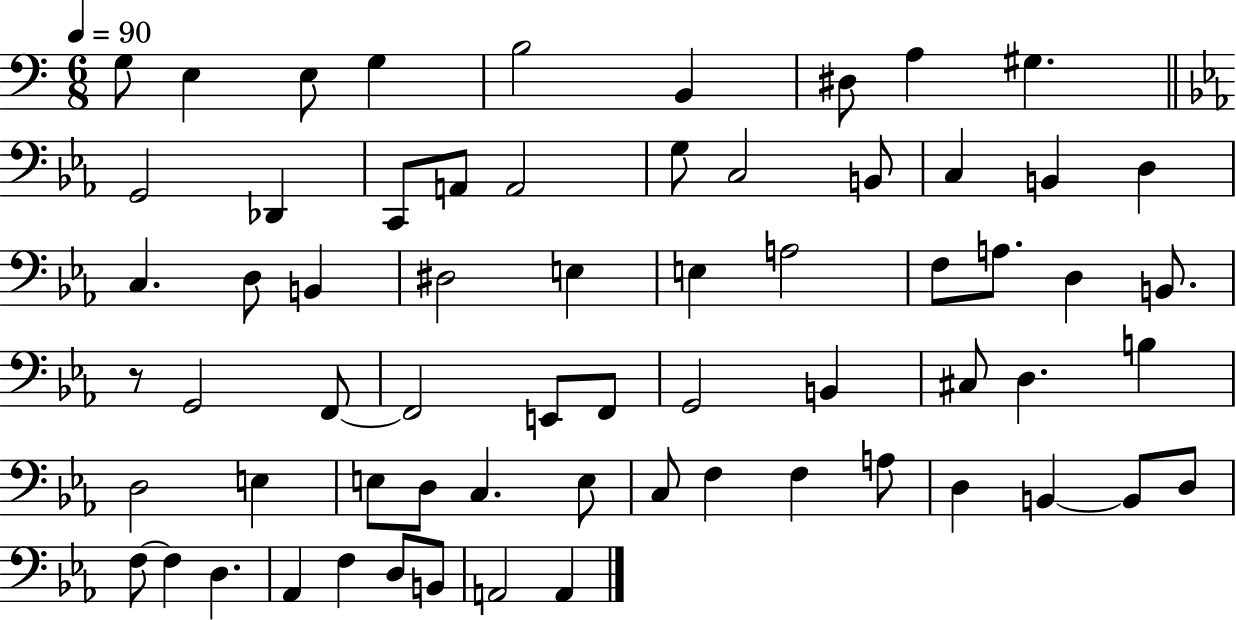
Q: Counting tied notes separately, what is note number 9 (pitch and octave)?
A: G#3